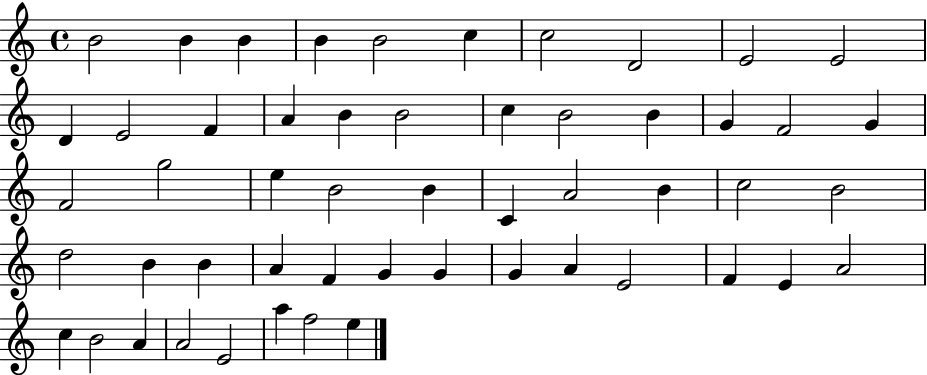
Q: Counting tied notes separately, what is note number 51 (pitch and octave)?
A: A5